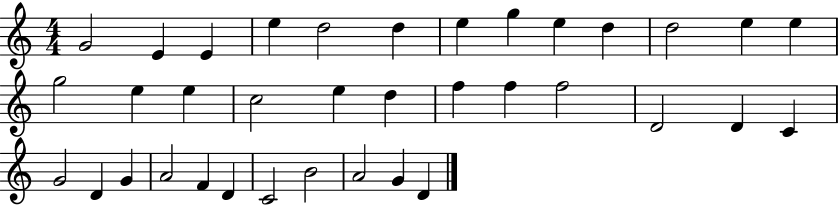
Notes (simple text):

G4/h E4/q E4/q E5/q D5/h D5/q E5/q G5/q E5/q D5/q D5/h E5/q E5/q G5/h E5/q E5/q C5/h E5/q D5/q F5/q F5/q F5/h D4/h D4/q C4/q G4/h D4/q G4/q A4/h F4/q D4/q C4/h B4/h A4/h G4/q D4/q